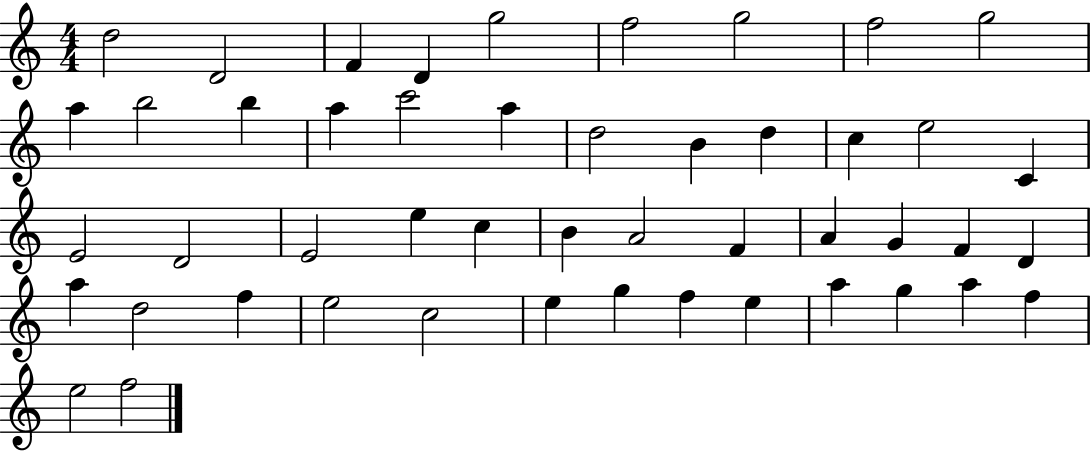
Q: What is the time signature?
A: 4/4